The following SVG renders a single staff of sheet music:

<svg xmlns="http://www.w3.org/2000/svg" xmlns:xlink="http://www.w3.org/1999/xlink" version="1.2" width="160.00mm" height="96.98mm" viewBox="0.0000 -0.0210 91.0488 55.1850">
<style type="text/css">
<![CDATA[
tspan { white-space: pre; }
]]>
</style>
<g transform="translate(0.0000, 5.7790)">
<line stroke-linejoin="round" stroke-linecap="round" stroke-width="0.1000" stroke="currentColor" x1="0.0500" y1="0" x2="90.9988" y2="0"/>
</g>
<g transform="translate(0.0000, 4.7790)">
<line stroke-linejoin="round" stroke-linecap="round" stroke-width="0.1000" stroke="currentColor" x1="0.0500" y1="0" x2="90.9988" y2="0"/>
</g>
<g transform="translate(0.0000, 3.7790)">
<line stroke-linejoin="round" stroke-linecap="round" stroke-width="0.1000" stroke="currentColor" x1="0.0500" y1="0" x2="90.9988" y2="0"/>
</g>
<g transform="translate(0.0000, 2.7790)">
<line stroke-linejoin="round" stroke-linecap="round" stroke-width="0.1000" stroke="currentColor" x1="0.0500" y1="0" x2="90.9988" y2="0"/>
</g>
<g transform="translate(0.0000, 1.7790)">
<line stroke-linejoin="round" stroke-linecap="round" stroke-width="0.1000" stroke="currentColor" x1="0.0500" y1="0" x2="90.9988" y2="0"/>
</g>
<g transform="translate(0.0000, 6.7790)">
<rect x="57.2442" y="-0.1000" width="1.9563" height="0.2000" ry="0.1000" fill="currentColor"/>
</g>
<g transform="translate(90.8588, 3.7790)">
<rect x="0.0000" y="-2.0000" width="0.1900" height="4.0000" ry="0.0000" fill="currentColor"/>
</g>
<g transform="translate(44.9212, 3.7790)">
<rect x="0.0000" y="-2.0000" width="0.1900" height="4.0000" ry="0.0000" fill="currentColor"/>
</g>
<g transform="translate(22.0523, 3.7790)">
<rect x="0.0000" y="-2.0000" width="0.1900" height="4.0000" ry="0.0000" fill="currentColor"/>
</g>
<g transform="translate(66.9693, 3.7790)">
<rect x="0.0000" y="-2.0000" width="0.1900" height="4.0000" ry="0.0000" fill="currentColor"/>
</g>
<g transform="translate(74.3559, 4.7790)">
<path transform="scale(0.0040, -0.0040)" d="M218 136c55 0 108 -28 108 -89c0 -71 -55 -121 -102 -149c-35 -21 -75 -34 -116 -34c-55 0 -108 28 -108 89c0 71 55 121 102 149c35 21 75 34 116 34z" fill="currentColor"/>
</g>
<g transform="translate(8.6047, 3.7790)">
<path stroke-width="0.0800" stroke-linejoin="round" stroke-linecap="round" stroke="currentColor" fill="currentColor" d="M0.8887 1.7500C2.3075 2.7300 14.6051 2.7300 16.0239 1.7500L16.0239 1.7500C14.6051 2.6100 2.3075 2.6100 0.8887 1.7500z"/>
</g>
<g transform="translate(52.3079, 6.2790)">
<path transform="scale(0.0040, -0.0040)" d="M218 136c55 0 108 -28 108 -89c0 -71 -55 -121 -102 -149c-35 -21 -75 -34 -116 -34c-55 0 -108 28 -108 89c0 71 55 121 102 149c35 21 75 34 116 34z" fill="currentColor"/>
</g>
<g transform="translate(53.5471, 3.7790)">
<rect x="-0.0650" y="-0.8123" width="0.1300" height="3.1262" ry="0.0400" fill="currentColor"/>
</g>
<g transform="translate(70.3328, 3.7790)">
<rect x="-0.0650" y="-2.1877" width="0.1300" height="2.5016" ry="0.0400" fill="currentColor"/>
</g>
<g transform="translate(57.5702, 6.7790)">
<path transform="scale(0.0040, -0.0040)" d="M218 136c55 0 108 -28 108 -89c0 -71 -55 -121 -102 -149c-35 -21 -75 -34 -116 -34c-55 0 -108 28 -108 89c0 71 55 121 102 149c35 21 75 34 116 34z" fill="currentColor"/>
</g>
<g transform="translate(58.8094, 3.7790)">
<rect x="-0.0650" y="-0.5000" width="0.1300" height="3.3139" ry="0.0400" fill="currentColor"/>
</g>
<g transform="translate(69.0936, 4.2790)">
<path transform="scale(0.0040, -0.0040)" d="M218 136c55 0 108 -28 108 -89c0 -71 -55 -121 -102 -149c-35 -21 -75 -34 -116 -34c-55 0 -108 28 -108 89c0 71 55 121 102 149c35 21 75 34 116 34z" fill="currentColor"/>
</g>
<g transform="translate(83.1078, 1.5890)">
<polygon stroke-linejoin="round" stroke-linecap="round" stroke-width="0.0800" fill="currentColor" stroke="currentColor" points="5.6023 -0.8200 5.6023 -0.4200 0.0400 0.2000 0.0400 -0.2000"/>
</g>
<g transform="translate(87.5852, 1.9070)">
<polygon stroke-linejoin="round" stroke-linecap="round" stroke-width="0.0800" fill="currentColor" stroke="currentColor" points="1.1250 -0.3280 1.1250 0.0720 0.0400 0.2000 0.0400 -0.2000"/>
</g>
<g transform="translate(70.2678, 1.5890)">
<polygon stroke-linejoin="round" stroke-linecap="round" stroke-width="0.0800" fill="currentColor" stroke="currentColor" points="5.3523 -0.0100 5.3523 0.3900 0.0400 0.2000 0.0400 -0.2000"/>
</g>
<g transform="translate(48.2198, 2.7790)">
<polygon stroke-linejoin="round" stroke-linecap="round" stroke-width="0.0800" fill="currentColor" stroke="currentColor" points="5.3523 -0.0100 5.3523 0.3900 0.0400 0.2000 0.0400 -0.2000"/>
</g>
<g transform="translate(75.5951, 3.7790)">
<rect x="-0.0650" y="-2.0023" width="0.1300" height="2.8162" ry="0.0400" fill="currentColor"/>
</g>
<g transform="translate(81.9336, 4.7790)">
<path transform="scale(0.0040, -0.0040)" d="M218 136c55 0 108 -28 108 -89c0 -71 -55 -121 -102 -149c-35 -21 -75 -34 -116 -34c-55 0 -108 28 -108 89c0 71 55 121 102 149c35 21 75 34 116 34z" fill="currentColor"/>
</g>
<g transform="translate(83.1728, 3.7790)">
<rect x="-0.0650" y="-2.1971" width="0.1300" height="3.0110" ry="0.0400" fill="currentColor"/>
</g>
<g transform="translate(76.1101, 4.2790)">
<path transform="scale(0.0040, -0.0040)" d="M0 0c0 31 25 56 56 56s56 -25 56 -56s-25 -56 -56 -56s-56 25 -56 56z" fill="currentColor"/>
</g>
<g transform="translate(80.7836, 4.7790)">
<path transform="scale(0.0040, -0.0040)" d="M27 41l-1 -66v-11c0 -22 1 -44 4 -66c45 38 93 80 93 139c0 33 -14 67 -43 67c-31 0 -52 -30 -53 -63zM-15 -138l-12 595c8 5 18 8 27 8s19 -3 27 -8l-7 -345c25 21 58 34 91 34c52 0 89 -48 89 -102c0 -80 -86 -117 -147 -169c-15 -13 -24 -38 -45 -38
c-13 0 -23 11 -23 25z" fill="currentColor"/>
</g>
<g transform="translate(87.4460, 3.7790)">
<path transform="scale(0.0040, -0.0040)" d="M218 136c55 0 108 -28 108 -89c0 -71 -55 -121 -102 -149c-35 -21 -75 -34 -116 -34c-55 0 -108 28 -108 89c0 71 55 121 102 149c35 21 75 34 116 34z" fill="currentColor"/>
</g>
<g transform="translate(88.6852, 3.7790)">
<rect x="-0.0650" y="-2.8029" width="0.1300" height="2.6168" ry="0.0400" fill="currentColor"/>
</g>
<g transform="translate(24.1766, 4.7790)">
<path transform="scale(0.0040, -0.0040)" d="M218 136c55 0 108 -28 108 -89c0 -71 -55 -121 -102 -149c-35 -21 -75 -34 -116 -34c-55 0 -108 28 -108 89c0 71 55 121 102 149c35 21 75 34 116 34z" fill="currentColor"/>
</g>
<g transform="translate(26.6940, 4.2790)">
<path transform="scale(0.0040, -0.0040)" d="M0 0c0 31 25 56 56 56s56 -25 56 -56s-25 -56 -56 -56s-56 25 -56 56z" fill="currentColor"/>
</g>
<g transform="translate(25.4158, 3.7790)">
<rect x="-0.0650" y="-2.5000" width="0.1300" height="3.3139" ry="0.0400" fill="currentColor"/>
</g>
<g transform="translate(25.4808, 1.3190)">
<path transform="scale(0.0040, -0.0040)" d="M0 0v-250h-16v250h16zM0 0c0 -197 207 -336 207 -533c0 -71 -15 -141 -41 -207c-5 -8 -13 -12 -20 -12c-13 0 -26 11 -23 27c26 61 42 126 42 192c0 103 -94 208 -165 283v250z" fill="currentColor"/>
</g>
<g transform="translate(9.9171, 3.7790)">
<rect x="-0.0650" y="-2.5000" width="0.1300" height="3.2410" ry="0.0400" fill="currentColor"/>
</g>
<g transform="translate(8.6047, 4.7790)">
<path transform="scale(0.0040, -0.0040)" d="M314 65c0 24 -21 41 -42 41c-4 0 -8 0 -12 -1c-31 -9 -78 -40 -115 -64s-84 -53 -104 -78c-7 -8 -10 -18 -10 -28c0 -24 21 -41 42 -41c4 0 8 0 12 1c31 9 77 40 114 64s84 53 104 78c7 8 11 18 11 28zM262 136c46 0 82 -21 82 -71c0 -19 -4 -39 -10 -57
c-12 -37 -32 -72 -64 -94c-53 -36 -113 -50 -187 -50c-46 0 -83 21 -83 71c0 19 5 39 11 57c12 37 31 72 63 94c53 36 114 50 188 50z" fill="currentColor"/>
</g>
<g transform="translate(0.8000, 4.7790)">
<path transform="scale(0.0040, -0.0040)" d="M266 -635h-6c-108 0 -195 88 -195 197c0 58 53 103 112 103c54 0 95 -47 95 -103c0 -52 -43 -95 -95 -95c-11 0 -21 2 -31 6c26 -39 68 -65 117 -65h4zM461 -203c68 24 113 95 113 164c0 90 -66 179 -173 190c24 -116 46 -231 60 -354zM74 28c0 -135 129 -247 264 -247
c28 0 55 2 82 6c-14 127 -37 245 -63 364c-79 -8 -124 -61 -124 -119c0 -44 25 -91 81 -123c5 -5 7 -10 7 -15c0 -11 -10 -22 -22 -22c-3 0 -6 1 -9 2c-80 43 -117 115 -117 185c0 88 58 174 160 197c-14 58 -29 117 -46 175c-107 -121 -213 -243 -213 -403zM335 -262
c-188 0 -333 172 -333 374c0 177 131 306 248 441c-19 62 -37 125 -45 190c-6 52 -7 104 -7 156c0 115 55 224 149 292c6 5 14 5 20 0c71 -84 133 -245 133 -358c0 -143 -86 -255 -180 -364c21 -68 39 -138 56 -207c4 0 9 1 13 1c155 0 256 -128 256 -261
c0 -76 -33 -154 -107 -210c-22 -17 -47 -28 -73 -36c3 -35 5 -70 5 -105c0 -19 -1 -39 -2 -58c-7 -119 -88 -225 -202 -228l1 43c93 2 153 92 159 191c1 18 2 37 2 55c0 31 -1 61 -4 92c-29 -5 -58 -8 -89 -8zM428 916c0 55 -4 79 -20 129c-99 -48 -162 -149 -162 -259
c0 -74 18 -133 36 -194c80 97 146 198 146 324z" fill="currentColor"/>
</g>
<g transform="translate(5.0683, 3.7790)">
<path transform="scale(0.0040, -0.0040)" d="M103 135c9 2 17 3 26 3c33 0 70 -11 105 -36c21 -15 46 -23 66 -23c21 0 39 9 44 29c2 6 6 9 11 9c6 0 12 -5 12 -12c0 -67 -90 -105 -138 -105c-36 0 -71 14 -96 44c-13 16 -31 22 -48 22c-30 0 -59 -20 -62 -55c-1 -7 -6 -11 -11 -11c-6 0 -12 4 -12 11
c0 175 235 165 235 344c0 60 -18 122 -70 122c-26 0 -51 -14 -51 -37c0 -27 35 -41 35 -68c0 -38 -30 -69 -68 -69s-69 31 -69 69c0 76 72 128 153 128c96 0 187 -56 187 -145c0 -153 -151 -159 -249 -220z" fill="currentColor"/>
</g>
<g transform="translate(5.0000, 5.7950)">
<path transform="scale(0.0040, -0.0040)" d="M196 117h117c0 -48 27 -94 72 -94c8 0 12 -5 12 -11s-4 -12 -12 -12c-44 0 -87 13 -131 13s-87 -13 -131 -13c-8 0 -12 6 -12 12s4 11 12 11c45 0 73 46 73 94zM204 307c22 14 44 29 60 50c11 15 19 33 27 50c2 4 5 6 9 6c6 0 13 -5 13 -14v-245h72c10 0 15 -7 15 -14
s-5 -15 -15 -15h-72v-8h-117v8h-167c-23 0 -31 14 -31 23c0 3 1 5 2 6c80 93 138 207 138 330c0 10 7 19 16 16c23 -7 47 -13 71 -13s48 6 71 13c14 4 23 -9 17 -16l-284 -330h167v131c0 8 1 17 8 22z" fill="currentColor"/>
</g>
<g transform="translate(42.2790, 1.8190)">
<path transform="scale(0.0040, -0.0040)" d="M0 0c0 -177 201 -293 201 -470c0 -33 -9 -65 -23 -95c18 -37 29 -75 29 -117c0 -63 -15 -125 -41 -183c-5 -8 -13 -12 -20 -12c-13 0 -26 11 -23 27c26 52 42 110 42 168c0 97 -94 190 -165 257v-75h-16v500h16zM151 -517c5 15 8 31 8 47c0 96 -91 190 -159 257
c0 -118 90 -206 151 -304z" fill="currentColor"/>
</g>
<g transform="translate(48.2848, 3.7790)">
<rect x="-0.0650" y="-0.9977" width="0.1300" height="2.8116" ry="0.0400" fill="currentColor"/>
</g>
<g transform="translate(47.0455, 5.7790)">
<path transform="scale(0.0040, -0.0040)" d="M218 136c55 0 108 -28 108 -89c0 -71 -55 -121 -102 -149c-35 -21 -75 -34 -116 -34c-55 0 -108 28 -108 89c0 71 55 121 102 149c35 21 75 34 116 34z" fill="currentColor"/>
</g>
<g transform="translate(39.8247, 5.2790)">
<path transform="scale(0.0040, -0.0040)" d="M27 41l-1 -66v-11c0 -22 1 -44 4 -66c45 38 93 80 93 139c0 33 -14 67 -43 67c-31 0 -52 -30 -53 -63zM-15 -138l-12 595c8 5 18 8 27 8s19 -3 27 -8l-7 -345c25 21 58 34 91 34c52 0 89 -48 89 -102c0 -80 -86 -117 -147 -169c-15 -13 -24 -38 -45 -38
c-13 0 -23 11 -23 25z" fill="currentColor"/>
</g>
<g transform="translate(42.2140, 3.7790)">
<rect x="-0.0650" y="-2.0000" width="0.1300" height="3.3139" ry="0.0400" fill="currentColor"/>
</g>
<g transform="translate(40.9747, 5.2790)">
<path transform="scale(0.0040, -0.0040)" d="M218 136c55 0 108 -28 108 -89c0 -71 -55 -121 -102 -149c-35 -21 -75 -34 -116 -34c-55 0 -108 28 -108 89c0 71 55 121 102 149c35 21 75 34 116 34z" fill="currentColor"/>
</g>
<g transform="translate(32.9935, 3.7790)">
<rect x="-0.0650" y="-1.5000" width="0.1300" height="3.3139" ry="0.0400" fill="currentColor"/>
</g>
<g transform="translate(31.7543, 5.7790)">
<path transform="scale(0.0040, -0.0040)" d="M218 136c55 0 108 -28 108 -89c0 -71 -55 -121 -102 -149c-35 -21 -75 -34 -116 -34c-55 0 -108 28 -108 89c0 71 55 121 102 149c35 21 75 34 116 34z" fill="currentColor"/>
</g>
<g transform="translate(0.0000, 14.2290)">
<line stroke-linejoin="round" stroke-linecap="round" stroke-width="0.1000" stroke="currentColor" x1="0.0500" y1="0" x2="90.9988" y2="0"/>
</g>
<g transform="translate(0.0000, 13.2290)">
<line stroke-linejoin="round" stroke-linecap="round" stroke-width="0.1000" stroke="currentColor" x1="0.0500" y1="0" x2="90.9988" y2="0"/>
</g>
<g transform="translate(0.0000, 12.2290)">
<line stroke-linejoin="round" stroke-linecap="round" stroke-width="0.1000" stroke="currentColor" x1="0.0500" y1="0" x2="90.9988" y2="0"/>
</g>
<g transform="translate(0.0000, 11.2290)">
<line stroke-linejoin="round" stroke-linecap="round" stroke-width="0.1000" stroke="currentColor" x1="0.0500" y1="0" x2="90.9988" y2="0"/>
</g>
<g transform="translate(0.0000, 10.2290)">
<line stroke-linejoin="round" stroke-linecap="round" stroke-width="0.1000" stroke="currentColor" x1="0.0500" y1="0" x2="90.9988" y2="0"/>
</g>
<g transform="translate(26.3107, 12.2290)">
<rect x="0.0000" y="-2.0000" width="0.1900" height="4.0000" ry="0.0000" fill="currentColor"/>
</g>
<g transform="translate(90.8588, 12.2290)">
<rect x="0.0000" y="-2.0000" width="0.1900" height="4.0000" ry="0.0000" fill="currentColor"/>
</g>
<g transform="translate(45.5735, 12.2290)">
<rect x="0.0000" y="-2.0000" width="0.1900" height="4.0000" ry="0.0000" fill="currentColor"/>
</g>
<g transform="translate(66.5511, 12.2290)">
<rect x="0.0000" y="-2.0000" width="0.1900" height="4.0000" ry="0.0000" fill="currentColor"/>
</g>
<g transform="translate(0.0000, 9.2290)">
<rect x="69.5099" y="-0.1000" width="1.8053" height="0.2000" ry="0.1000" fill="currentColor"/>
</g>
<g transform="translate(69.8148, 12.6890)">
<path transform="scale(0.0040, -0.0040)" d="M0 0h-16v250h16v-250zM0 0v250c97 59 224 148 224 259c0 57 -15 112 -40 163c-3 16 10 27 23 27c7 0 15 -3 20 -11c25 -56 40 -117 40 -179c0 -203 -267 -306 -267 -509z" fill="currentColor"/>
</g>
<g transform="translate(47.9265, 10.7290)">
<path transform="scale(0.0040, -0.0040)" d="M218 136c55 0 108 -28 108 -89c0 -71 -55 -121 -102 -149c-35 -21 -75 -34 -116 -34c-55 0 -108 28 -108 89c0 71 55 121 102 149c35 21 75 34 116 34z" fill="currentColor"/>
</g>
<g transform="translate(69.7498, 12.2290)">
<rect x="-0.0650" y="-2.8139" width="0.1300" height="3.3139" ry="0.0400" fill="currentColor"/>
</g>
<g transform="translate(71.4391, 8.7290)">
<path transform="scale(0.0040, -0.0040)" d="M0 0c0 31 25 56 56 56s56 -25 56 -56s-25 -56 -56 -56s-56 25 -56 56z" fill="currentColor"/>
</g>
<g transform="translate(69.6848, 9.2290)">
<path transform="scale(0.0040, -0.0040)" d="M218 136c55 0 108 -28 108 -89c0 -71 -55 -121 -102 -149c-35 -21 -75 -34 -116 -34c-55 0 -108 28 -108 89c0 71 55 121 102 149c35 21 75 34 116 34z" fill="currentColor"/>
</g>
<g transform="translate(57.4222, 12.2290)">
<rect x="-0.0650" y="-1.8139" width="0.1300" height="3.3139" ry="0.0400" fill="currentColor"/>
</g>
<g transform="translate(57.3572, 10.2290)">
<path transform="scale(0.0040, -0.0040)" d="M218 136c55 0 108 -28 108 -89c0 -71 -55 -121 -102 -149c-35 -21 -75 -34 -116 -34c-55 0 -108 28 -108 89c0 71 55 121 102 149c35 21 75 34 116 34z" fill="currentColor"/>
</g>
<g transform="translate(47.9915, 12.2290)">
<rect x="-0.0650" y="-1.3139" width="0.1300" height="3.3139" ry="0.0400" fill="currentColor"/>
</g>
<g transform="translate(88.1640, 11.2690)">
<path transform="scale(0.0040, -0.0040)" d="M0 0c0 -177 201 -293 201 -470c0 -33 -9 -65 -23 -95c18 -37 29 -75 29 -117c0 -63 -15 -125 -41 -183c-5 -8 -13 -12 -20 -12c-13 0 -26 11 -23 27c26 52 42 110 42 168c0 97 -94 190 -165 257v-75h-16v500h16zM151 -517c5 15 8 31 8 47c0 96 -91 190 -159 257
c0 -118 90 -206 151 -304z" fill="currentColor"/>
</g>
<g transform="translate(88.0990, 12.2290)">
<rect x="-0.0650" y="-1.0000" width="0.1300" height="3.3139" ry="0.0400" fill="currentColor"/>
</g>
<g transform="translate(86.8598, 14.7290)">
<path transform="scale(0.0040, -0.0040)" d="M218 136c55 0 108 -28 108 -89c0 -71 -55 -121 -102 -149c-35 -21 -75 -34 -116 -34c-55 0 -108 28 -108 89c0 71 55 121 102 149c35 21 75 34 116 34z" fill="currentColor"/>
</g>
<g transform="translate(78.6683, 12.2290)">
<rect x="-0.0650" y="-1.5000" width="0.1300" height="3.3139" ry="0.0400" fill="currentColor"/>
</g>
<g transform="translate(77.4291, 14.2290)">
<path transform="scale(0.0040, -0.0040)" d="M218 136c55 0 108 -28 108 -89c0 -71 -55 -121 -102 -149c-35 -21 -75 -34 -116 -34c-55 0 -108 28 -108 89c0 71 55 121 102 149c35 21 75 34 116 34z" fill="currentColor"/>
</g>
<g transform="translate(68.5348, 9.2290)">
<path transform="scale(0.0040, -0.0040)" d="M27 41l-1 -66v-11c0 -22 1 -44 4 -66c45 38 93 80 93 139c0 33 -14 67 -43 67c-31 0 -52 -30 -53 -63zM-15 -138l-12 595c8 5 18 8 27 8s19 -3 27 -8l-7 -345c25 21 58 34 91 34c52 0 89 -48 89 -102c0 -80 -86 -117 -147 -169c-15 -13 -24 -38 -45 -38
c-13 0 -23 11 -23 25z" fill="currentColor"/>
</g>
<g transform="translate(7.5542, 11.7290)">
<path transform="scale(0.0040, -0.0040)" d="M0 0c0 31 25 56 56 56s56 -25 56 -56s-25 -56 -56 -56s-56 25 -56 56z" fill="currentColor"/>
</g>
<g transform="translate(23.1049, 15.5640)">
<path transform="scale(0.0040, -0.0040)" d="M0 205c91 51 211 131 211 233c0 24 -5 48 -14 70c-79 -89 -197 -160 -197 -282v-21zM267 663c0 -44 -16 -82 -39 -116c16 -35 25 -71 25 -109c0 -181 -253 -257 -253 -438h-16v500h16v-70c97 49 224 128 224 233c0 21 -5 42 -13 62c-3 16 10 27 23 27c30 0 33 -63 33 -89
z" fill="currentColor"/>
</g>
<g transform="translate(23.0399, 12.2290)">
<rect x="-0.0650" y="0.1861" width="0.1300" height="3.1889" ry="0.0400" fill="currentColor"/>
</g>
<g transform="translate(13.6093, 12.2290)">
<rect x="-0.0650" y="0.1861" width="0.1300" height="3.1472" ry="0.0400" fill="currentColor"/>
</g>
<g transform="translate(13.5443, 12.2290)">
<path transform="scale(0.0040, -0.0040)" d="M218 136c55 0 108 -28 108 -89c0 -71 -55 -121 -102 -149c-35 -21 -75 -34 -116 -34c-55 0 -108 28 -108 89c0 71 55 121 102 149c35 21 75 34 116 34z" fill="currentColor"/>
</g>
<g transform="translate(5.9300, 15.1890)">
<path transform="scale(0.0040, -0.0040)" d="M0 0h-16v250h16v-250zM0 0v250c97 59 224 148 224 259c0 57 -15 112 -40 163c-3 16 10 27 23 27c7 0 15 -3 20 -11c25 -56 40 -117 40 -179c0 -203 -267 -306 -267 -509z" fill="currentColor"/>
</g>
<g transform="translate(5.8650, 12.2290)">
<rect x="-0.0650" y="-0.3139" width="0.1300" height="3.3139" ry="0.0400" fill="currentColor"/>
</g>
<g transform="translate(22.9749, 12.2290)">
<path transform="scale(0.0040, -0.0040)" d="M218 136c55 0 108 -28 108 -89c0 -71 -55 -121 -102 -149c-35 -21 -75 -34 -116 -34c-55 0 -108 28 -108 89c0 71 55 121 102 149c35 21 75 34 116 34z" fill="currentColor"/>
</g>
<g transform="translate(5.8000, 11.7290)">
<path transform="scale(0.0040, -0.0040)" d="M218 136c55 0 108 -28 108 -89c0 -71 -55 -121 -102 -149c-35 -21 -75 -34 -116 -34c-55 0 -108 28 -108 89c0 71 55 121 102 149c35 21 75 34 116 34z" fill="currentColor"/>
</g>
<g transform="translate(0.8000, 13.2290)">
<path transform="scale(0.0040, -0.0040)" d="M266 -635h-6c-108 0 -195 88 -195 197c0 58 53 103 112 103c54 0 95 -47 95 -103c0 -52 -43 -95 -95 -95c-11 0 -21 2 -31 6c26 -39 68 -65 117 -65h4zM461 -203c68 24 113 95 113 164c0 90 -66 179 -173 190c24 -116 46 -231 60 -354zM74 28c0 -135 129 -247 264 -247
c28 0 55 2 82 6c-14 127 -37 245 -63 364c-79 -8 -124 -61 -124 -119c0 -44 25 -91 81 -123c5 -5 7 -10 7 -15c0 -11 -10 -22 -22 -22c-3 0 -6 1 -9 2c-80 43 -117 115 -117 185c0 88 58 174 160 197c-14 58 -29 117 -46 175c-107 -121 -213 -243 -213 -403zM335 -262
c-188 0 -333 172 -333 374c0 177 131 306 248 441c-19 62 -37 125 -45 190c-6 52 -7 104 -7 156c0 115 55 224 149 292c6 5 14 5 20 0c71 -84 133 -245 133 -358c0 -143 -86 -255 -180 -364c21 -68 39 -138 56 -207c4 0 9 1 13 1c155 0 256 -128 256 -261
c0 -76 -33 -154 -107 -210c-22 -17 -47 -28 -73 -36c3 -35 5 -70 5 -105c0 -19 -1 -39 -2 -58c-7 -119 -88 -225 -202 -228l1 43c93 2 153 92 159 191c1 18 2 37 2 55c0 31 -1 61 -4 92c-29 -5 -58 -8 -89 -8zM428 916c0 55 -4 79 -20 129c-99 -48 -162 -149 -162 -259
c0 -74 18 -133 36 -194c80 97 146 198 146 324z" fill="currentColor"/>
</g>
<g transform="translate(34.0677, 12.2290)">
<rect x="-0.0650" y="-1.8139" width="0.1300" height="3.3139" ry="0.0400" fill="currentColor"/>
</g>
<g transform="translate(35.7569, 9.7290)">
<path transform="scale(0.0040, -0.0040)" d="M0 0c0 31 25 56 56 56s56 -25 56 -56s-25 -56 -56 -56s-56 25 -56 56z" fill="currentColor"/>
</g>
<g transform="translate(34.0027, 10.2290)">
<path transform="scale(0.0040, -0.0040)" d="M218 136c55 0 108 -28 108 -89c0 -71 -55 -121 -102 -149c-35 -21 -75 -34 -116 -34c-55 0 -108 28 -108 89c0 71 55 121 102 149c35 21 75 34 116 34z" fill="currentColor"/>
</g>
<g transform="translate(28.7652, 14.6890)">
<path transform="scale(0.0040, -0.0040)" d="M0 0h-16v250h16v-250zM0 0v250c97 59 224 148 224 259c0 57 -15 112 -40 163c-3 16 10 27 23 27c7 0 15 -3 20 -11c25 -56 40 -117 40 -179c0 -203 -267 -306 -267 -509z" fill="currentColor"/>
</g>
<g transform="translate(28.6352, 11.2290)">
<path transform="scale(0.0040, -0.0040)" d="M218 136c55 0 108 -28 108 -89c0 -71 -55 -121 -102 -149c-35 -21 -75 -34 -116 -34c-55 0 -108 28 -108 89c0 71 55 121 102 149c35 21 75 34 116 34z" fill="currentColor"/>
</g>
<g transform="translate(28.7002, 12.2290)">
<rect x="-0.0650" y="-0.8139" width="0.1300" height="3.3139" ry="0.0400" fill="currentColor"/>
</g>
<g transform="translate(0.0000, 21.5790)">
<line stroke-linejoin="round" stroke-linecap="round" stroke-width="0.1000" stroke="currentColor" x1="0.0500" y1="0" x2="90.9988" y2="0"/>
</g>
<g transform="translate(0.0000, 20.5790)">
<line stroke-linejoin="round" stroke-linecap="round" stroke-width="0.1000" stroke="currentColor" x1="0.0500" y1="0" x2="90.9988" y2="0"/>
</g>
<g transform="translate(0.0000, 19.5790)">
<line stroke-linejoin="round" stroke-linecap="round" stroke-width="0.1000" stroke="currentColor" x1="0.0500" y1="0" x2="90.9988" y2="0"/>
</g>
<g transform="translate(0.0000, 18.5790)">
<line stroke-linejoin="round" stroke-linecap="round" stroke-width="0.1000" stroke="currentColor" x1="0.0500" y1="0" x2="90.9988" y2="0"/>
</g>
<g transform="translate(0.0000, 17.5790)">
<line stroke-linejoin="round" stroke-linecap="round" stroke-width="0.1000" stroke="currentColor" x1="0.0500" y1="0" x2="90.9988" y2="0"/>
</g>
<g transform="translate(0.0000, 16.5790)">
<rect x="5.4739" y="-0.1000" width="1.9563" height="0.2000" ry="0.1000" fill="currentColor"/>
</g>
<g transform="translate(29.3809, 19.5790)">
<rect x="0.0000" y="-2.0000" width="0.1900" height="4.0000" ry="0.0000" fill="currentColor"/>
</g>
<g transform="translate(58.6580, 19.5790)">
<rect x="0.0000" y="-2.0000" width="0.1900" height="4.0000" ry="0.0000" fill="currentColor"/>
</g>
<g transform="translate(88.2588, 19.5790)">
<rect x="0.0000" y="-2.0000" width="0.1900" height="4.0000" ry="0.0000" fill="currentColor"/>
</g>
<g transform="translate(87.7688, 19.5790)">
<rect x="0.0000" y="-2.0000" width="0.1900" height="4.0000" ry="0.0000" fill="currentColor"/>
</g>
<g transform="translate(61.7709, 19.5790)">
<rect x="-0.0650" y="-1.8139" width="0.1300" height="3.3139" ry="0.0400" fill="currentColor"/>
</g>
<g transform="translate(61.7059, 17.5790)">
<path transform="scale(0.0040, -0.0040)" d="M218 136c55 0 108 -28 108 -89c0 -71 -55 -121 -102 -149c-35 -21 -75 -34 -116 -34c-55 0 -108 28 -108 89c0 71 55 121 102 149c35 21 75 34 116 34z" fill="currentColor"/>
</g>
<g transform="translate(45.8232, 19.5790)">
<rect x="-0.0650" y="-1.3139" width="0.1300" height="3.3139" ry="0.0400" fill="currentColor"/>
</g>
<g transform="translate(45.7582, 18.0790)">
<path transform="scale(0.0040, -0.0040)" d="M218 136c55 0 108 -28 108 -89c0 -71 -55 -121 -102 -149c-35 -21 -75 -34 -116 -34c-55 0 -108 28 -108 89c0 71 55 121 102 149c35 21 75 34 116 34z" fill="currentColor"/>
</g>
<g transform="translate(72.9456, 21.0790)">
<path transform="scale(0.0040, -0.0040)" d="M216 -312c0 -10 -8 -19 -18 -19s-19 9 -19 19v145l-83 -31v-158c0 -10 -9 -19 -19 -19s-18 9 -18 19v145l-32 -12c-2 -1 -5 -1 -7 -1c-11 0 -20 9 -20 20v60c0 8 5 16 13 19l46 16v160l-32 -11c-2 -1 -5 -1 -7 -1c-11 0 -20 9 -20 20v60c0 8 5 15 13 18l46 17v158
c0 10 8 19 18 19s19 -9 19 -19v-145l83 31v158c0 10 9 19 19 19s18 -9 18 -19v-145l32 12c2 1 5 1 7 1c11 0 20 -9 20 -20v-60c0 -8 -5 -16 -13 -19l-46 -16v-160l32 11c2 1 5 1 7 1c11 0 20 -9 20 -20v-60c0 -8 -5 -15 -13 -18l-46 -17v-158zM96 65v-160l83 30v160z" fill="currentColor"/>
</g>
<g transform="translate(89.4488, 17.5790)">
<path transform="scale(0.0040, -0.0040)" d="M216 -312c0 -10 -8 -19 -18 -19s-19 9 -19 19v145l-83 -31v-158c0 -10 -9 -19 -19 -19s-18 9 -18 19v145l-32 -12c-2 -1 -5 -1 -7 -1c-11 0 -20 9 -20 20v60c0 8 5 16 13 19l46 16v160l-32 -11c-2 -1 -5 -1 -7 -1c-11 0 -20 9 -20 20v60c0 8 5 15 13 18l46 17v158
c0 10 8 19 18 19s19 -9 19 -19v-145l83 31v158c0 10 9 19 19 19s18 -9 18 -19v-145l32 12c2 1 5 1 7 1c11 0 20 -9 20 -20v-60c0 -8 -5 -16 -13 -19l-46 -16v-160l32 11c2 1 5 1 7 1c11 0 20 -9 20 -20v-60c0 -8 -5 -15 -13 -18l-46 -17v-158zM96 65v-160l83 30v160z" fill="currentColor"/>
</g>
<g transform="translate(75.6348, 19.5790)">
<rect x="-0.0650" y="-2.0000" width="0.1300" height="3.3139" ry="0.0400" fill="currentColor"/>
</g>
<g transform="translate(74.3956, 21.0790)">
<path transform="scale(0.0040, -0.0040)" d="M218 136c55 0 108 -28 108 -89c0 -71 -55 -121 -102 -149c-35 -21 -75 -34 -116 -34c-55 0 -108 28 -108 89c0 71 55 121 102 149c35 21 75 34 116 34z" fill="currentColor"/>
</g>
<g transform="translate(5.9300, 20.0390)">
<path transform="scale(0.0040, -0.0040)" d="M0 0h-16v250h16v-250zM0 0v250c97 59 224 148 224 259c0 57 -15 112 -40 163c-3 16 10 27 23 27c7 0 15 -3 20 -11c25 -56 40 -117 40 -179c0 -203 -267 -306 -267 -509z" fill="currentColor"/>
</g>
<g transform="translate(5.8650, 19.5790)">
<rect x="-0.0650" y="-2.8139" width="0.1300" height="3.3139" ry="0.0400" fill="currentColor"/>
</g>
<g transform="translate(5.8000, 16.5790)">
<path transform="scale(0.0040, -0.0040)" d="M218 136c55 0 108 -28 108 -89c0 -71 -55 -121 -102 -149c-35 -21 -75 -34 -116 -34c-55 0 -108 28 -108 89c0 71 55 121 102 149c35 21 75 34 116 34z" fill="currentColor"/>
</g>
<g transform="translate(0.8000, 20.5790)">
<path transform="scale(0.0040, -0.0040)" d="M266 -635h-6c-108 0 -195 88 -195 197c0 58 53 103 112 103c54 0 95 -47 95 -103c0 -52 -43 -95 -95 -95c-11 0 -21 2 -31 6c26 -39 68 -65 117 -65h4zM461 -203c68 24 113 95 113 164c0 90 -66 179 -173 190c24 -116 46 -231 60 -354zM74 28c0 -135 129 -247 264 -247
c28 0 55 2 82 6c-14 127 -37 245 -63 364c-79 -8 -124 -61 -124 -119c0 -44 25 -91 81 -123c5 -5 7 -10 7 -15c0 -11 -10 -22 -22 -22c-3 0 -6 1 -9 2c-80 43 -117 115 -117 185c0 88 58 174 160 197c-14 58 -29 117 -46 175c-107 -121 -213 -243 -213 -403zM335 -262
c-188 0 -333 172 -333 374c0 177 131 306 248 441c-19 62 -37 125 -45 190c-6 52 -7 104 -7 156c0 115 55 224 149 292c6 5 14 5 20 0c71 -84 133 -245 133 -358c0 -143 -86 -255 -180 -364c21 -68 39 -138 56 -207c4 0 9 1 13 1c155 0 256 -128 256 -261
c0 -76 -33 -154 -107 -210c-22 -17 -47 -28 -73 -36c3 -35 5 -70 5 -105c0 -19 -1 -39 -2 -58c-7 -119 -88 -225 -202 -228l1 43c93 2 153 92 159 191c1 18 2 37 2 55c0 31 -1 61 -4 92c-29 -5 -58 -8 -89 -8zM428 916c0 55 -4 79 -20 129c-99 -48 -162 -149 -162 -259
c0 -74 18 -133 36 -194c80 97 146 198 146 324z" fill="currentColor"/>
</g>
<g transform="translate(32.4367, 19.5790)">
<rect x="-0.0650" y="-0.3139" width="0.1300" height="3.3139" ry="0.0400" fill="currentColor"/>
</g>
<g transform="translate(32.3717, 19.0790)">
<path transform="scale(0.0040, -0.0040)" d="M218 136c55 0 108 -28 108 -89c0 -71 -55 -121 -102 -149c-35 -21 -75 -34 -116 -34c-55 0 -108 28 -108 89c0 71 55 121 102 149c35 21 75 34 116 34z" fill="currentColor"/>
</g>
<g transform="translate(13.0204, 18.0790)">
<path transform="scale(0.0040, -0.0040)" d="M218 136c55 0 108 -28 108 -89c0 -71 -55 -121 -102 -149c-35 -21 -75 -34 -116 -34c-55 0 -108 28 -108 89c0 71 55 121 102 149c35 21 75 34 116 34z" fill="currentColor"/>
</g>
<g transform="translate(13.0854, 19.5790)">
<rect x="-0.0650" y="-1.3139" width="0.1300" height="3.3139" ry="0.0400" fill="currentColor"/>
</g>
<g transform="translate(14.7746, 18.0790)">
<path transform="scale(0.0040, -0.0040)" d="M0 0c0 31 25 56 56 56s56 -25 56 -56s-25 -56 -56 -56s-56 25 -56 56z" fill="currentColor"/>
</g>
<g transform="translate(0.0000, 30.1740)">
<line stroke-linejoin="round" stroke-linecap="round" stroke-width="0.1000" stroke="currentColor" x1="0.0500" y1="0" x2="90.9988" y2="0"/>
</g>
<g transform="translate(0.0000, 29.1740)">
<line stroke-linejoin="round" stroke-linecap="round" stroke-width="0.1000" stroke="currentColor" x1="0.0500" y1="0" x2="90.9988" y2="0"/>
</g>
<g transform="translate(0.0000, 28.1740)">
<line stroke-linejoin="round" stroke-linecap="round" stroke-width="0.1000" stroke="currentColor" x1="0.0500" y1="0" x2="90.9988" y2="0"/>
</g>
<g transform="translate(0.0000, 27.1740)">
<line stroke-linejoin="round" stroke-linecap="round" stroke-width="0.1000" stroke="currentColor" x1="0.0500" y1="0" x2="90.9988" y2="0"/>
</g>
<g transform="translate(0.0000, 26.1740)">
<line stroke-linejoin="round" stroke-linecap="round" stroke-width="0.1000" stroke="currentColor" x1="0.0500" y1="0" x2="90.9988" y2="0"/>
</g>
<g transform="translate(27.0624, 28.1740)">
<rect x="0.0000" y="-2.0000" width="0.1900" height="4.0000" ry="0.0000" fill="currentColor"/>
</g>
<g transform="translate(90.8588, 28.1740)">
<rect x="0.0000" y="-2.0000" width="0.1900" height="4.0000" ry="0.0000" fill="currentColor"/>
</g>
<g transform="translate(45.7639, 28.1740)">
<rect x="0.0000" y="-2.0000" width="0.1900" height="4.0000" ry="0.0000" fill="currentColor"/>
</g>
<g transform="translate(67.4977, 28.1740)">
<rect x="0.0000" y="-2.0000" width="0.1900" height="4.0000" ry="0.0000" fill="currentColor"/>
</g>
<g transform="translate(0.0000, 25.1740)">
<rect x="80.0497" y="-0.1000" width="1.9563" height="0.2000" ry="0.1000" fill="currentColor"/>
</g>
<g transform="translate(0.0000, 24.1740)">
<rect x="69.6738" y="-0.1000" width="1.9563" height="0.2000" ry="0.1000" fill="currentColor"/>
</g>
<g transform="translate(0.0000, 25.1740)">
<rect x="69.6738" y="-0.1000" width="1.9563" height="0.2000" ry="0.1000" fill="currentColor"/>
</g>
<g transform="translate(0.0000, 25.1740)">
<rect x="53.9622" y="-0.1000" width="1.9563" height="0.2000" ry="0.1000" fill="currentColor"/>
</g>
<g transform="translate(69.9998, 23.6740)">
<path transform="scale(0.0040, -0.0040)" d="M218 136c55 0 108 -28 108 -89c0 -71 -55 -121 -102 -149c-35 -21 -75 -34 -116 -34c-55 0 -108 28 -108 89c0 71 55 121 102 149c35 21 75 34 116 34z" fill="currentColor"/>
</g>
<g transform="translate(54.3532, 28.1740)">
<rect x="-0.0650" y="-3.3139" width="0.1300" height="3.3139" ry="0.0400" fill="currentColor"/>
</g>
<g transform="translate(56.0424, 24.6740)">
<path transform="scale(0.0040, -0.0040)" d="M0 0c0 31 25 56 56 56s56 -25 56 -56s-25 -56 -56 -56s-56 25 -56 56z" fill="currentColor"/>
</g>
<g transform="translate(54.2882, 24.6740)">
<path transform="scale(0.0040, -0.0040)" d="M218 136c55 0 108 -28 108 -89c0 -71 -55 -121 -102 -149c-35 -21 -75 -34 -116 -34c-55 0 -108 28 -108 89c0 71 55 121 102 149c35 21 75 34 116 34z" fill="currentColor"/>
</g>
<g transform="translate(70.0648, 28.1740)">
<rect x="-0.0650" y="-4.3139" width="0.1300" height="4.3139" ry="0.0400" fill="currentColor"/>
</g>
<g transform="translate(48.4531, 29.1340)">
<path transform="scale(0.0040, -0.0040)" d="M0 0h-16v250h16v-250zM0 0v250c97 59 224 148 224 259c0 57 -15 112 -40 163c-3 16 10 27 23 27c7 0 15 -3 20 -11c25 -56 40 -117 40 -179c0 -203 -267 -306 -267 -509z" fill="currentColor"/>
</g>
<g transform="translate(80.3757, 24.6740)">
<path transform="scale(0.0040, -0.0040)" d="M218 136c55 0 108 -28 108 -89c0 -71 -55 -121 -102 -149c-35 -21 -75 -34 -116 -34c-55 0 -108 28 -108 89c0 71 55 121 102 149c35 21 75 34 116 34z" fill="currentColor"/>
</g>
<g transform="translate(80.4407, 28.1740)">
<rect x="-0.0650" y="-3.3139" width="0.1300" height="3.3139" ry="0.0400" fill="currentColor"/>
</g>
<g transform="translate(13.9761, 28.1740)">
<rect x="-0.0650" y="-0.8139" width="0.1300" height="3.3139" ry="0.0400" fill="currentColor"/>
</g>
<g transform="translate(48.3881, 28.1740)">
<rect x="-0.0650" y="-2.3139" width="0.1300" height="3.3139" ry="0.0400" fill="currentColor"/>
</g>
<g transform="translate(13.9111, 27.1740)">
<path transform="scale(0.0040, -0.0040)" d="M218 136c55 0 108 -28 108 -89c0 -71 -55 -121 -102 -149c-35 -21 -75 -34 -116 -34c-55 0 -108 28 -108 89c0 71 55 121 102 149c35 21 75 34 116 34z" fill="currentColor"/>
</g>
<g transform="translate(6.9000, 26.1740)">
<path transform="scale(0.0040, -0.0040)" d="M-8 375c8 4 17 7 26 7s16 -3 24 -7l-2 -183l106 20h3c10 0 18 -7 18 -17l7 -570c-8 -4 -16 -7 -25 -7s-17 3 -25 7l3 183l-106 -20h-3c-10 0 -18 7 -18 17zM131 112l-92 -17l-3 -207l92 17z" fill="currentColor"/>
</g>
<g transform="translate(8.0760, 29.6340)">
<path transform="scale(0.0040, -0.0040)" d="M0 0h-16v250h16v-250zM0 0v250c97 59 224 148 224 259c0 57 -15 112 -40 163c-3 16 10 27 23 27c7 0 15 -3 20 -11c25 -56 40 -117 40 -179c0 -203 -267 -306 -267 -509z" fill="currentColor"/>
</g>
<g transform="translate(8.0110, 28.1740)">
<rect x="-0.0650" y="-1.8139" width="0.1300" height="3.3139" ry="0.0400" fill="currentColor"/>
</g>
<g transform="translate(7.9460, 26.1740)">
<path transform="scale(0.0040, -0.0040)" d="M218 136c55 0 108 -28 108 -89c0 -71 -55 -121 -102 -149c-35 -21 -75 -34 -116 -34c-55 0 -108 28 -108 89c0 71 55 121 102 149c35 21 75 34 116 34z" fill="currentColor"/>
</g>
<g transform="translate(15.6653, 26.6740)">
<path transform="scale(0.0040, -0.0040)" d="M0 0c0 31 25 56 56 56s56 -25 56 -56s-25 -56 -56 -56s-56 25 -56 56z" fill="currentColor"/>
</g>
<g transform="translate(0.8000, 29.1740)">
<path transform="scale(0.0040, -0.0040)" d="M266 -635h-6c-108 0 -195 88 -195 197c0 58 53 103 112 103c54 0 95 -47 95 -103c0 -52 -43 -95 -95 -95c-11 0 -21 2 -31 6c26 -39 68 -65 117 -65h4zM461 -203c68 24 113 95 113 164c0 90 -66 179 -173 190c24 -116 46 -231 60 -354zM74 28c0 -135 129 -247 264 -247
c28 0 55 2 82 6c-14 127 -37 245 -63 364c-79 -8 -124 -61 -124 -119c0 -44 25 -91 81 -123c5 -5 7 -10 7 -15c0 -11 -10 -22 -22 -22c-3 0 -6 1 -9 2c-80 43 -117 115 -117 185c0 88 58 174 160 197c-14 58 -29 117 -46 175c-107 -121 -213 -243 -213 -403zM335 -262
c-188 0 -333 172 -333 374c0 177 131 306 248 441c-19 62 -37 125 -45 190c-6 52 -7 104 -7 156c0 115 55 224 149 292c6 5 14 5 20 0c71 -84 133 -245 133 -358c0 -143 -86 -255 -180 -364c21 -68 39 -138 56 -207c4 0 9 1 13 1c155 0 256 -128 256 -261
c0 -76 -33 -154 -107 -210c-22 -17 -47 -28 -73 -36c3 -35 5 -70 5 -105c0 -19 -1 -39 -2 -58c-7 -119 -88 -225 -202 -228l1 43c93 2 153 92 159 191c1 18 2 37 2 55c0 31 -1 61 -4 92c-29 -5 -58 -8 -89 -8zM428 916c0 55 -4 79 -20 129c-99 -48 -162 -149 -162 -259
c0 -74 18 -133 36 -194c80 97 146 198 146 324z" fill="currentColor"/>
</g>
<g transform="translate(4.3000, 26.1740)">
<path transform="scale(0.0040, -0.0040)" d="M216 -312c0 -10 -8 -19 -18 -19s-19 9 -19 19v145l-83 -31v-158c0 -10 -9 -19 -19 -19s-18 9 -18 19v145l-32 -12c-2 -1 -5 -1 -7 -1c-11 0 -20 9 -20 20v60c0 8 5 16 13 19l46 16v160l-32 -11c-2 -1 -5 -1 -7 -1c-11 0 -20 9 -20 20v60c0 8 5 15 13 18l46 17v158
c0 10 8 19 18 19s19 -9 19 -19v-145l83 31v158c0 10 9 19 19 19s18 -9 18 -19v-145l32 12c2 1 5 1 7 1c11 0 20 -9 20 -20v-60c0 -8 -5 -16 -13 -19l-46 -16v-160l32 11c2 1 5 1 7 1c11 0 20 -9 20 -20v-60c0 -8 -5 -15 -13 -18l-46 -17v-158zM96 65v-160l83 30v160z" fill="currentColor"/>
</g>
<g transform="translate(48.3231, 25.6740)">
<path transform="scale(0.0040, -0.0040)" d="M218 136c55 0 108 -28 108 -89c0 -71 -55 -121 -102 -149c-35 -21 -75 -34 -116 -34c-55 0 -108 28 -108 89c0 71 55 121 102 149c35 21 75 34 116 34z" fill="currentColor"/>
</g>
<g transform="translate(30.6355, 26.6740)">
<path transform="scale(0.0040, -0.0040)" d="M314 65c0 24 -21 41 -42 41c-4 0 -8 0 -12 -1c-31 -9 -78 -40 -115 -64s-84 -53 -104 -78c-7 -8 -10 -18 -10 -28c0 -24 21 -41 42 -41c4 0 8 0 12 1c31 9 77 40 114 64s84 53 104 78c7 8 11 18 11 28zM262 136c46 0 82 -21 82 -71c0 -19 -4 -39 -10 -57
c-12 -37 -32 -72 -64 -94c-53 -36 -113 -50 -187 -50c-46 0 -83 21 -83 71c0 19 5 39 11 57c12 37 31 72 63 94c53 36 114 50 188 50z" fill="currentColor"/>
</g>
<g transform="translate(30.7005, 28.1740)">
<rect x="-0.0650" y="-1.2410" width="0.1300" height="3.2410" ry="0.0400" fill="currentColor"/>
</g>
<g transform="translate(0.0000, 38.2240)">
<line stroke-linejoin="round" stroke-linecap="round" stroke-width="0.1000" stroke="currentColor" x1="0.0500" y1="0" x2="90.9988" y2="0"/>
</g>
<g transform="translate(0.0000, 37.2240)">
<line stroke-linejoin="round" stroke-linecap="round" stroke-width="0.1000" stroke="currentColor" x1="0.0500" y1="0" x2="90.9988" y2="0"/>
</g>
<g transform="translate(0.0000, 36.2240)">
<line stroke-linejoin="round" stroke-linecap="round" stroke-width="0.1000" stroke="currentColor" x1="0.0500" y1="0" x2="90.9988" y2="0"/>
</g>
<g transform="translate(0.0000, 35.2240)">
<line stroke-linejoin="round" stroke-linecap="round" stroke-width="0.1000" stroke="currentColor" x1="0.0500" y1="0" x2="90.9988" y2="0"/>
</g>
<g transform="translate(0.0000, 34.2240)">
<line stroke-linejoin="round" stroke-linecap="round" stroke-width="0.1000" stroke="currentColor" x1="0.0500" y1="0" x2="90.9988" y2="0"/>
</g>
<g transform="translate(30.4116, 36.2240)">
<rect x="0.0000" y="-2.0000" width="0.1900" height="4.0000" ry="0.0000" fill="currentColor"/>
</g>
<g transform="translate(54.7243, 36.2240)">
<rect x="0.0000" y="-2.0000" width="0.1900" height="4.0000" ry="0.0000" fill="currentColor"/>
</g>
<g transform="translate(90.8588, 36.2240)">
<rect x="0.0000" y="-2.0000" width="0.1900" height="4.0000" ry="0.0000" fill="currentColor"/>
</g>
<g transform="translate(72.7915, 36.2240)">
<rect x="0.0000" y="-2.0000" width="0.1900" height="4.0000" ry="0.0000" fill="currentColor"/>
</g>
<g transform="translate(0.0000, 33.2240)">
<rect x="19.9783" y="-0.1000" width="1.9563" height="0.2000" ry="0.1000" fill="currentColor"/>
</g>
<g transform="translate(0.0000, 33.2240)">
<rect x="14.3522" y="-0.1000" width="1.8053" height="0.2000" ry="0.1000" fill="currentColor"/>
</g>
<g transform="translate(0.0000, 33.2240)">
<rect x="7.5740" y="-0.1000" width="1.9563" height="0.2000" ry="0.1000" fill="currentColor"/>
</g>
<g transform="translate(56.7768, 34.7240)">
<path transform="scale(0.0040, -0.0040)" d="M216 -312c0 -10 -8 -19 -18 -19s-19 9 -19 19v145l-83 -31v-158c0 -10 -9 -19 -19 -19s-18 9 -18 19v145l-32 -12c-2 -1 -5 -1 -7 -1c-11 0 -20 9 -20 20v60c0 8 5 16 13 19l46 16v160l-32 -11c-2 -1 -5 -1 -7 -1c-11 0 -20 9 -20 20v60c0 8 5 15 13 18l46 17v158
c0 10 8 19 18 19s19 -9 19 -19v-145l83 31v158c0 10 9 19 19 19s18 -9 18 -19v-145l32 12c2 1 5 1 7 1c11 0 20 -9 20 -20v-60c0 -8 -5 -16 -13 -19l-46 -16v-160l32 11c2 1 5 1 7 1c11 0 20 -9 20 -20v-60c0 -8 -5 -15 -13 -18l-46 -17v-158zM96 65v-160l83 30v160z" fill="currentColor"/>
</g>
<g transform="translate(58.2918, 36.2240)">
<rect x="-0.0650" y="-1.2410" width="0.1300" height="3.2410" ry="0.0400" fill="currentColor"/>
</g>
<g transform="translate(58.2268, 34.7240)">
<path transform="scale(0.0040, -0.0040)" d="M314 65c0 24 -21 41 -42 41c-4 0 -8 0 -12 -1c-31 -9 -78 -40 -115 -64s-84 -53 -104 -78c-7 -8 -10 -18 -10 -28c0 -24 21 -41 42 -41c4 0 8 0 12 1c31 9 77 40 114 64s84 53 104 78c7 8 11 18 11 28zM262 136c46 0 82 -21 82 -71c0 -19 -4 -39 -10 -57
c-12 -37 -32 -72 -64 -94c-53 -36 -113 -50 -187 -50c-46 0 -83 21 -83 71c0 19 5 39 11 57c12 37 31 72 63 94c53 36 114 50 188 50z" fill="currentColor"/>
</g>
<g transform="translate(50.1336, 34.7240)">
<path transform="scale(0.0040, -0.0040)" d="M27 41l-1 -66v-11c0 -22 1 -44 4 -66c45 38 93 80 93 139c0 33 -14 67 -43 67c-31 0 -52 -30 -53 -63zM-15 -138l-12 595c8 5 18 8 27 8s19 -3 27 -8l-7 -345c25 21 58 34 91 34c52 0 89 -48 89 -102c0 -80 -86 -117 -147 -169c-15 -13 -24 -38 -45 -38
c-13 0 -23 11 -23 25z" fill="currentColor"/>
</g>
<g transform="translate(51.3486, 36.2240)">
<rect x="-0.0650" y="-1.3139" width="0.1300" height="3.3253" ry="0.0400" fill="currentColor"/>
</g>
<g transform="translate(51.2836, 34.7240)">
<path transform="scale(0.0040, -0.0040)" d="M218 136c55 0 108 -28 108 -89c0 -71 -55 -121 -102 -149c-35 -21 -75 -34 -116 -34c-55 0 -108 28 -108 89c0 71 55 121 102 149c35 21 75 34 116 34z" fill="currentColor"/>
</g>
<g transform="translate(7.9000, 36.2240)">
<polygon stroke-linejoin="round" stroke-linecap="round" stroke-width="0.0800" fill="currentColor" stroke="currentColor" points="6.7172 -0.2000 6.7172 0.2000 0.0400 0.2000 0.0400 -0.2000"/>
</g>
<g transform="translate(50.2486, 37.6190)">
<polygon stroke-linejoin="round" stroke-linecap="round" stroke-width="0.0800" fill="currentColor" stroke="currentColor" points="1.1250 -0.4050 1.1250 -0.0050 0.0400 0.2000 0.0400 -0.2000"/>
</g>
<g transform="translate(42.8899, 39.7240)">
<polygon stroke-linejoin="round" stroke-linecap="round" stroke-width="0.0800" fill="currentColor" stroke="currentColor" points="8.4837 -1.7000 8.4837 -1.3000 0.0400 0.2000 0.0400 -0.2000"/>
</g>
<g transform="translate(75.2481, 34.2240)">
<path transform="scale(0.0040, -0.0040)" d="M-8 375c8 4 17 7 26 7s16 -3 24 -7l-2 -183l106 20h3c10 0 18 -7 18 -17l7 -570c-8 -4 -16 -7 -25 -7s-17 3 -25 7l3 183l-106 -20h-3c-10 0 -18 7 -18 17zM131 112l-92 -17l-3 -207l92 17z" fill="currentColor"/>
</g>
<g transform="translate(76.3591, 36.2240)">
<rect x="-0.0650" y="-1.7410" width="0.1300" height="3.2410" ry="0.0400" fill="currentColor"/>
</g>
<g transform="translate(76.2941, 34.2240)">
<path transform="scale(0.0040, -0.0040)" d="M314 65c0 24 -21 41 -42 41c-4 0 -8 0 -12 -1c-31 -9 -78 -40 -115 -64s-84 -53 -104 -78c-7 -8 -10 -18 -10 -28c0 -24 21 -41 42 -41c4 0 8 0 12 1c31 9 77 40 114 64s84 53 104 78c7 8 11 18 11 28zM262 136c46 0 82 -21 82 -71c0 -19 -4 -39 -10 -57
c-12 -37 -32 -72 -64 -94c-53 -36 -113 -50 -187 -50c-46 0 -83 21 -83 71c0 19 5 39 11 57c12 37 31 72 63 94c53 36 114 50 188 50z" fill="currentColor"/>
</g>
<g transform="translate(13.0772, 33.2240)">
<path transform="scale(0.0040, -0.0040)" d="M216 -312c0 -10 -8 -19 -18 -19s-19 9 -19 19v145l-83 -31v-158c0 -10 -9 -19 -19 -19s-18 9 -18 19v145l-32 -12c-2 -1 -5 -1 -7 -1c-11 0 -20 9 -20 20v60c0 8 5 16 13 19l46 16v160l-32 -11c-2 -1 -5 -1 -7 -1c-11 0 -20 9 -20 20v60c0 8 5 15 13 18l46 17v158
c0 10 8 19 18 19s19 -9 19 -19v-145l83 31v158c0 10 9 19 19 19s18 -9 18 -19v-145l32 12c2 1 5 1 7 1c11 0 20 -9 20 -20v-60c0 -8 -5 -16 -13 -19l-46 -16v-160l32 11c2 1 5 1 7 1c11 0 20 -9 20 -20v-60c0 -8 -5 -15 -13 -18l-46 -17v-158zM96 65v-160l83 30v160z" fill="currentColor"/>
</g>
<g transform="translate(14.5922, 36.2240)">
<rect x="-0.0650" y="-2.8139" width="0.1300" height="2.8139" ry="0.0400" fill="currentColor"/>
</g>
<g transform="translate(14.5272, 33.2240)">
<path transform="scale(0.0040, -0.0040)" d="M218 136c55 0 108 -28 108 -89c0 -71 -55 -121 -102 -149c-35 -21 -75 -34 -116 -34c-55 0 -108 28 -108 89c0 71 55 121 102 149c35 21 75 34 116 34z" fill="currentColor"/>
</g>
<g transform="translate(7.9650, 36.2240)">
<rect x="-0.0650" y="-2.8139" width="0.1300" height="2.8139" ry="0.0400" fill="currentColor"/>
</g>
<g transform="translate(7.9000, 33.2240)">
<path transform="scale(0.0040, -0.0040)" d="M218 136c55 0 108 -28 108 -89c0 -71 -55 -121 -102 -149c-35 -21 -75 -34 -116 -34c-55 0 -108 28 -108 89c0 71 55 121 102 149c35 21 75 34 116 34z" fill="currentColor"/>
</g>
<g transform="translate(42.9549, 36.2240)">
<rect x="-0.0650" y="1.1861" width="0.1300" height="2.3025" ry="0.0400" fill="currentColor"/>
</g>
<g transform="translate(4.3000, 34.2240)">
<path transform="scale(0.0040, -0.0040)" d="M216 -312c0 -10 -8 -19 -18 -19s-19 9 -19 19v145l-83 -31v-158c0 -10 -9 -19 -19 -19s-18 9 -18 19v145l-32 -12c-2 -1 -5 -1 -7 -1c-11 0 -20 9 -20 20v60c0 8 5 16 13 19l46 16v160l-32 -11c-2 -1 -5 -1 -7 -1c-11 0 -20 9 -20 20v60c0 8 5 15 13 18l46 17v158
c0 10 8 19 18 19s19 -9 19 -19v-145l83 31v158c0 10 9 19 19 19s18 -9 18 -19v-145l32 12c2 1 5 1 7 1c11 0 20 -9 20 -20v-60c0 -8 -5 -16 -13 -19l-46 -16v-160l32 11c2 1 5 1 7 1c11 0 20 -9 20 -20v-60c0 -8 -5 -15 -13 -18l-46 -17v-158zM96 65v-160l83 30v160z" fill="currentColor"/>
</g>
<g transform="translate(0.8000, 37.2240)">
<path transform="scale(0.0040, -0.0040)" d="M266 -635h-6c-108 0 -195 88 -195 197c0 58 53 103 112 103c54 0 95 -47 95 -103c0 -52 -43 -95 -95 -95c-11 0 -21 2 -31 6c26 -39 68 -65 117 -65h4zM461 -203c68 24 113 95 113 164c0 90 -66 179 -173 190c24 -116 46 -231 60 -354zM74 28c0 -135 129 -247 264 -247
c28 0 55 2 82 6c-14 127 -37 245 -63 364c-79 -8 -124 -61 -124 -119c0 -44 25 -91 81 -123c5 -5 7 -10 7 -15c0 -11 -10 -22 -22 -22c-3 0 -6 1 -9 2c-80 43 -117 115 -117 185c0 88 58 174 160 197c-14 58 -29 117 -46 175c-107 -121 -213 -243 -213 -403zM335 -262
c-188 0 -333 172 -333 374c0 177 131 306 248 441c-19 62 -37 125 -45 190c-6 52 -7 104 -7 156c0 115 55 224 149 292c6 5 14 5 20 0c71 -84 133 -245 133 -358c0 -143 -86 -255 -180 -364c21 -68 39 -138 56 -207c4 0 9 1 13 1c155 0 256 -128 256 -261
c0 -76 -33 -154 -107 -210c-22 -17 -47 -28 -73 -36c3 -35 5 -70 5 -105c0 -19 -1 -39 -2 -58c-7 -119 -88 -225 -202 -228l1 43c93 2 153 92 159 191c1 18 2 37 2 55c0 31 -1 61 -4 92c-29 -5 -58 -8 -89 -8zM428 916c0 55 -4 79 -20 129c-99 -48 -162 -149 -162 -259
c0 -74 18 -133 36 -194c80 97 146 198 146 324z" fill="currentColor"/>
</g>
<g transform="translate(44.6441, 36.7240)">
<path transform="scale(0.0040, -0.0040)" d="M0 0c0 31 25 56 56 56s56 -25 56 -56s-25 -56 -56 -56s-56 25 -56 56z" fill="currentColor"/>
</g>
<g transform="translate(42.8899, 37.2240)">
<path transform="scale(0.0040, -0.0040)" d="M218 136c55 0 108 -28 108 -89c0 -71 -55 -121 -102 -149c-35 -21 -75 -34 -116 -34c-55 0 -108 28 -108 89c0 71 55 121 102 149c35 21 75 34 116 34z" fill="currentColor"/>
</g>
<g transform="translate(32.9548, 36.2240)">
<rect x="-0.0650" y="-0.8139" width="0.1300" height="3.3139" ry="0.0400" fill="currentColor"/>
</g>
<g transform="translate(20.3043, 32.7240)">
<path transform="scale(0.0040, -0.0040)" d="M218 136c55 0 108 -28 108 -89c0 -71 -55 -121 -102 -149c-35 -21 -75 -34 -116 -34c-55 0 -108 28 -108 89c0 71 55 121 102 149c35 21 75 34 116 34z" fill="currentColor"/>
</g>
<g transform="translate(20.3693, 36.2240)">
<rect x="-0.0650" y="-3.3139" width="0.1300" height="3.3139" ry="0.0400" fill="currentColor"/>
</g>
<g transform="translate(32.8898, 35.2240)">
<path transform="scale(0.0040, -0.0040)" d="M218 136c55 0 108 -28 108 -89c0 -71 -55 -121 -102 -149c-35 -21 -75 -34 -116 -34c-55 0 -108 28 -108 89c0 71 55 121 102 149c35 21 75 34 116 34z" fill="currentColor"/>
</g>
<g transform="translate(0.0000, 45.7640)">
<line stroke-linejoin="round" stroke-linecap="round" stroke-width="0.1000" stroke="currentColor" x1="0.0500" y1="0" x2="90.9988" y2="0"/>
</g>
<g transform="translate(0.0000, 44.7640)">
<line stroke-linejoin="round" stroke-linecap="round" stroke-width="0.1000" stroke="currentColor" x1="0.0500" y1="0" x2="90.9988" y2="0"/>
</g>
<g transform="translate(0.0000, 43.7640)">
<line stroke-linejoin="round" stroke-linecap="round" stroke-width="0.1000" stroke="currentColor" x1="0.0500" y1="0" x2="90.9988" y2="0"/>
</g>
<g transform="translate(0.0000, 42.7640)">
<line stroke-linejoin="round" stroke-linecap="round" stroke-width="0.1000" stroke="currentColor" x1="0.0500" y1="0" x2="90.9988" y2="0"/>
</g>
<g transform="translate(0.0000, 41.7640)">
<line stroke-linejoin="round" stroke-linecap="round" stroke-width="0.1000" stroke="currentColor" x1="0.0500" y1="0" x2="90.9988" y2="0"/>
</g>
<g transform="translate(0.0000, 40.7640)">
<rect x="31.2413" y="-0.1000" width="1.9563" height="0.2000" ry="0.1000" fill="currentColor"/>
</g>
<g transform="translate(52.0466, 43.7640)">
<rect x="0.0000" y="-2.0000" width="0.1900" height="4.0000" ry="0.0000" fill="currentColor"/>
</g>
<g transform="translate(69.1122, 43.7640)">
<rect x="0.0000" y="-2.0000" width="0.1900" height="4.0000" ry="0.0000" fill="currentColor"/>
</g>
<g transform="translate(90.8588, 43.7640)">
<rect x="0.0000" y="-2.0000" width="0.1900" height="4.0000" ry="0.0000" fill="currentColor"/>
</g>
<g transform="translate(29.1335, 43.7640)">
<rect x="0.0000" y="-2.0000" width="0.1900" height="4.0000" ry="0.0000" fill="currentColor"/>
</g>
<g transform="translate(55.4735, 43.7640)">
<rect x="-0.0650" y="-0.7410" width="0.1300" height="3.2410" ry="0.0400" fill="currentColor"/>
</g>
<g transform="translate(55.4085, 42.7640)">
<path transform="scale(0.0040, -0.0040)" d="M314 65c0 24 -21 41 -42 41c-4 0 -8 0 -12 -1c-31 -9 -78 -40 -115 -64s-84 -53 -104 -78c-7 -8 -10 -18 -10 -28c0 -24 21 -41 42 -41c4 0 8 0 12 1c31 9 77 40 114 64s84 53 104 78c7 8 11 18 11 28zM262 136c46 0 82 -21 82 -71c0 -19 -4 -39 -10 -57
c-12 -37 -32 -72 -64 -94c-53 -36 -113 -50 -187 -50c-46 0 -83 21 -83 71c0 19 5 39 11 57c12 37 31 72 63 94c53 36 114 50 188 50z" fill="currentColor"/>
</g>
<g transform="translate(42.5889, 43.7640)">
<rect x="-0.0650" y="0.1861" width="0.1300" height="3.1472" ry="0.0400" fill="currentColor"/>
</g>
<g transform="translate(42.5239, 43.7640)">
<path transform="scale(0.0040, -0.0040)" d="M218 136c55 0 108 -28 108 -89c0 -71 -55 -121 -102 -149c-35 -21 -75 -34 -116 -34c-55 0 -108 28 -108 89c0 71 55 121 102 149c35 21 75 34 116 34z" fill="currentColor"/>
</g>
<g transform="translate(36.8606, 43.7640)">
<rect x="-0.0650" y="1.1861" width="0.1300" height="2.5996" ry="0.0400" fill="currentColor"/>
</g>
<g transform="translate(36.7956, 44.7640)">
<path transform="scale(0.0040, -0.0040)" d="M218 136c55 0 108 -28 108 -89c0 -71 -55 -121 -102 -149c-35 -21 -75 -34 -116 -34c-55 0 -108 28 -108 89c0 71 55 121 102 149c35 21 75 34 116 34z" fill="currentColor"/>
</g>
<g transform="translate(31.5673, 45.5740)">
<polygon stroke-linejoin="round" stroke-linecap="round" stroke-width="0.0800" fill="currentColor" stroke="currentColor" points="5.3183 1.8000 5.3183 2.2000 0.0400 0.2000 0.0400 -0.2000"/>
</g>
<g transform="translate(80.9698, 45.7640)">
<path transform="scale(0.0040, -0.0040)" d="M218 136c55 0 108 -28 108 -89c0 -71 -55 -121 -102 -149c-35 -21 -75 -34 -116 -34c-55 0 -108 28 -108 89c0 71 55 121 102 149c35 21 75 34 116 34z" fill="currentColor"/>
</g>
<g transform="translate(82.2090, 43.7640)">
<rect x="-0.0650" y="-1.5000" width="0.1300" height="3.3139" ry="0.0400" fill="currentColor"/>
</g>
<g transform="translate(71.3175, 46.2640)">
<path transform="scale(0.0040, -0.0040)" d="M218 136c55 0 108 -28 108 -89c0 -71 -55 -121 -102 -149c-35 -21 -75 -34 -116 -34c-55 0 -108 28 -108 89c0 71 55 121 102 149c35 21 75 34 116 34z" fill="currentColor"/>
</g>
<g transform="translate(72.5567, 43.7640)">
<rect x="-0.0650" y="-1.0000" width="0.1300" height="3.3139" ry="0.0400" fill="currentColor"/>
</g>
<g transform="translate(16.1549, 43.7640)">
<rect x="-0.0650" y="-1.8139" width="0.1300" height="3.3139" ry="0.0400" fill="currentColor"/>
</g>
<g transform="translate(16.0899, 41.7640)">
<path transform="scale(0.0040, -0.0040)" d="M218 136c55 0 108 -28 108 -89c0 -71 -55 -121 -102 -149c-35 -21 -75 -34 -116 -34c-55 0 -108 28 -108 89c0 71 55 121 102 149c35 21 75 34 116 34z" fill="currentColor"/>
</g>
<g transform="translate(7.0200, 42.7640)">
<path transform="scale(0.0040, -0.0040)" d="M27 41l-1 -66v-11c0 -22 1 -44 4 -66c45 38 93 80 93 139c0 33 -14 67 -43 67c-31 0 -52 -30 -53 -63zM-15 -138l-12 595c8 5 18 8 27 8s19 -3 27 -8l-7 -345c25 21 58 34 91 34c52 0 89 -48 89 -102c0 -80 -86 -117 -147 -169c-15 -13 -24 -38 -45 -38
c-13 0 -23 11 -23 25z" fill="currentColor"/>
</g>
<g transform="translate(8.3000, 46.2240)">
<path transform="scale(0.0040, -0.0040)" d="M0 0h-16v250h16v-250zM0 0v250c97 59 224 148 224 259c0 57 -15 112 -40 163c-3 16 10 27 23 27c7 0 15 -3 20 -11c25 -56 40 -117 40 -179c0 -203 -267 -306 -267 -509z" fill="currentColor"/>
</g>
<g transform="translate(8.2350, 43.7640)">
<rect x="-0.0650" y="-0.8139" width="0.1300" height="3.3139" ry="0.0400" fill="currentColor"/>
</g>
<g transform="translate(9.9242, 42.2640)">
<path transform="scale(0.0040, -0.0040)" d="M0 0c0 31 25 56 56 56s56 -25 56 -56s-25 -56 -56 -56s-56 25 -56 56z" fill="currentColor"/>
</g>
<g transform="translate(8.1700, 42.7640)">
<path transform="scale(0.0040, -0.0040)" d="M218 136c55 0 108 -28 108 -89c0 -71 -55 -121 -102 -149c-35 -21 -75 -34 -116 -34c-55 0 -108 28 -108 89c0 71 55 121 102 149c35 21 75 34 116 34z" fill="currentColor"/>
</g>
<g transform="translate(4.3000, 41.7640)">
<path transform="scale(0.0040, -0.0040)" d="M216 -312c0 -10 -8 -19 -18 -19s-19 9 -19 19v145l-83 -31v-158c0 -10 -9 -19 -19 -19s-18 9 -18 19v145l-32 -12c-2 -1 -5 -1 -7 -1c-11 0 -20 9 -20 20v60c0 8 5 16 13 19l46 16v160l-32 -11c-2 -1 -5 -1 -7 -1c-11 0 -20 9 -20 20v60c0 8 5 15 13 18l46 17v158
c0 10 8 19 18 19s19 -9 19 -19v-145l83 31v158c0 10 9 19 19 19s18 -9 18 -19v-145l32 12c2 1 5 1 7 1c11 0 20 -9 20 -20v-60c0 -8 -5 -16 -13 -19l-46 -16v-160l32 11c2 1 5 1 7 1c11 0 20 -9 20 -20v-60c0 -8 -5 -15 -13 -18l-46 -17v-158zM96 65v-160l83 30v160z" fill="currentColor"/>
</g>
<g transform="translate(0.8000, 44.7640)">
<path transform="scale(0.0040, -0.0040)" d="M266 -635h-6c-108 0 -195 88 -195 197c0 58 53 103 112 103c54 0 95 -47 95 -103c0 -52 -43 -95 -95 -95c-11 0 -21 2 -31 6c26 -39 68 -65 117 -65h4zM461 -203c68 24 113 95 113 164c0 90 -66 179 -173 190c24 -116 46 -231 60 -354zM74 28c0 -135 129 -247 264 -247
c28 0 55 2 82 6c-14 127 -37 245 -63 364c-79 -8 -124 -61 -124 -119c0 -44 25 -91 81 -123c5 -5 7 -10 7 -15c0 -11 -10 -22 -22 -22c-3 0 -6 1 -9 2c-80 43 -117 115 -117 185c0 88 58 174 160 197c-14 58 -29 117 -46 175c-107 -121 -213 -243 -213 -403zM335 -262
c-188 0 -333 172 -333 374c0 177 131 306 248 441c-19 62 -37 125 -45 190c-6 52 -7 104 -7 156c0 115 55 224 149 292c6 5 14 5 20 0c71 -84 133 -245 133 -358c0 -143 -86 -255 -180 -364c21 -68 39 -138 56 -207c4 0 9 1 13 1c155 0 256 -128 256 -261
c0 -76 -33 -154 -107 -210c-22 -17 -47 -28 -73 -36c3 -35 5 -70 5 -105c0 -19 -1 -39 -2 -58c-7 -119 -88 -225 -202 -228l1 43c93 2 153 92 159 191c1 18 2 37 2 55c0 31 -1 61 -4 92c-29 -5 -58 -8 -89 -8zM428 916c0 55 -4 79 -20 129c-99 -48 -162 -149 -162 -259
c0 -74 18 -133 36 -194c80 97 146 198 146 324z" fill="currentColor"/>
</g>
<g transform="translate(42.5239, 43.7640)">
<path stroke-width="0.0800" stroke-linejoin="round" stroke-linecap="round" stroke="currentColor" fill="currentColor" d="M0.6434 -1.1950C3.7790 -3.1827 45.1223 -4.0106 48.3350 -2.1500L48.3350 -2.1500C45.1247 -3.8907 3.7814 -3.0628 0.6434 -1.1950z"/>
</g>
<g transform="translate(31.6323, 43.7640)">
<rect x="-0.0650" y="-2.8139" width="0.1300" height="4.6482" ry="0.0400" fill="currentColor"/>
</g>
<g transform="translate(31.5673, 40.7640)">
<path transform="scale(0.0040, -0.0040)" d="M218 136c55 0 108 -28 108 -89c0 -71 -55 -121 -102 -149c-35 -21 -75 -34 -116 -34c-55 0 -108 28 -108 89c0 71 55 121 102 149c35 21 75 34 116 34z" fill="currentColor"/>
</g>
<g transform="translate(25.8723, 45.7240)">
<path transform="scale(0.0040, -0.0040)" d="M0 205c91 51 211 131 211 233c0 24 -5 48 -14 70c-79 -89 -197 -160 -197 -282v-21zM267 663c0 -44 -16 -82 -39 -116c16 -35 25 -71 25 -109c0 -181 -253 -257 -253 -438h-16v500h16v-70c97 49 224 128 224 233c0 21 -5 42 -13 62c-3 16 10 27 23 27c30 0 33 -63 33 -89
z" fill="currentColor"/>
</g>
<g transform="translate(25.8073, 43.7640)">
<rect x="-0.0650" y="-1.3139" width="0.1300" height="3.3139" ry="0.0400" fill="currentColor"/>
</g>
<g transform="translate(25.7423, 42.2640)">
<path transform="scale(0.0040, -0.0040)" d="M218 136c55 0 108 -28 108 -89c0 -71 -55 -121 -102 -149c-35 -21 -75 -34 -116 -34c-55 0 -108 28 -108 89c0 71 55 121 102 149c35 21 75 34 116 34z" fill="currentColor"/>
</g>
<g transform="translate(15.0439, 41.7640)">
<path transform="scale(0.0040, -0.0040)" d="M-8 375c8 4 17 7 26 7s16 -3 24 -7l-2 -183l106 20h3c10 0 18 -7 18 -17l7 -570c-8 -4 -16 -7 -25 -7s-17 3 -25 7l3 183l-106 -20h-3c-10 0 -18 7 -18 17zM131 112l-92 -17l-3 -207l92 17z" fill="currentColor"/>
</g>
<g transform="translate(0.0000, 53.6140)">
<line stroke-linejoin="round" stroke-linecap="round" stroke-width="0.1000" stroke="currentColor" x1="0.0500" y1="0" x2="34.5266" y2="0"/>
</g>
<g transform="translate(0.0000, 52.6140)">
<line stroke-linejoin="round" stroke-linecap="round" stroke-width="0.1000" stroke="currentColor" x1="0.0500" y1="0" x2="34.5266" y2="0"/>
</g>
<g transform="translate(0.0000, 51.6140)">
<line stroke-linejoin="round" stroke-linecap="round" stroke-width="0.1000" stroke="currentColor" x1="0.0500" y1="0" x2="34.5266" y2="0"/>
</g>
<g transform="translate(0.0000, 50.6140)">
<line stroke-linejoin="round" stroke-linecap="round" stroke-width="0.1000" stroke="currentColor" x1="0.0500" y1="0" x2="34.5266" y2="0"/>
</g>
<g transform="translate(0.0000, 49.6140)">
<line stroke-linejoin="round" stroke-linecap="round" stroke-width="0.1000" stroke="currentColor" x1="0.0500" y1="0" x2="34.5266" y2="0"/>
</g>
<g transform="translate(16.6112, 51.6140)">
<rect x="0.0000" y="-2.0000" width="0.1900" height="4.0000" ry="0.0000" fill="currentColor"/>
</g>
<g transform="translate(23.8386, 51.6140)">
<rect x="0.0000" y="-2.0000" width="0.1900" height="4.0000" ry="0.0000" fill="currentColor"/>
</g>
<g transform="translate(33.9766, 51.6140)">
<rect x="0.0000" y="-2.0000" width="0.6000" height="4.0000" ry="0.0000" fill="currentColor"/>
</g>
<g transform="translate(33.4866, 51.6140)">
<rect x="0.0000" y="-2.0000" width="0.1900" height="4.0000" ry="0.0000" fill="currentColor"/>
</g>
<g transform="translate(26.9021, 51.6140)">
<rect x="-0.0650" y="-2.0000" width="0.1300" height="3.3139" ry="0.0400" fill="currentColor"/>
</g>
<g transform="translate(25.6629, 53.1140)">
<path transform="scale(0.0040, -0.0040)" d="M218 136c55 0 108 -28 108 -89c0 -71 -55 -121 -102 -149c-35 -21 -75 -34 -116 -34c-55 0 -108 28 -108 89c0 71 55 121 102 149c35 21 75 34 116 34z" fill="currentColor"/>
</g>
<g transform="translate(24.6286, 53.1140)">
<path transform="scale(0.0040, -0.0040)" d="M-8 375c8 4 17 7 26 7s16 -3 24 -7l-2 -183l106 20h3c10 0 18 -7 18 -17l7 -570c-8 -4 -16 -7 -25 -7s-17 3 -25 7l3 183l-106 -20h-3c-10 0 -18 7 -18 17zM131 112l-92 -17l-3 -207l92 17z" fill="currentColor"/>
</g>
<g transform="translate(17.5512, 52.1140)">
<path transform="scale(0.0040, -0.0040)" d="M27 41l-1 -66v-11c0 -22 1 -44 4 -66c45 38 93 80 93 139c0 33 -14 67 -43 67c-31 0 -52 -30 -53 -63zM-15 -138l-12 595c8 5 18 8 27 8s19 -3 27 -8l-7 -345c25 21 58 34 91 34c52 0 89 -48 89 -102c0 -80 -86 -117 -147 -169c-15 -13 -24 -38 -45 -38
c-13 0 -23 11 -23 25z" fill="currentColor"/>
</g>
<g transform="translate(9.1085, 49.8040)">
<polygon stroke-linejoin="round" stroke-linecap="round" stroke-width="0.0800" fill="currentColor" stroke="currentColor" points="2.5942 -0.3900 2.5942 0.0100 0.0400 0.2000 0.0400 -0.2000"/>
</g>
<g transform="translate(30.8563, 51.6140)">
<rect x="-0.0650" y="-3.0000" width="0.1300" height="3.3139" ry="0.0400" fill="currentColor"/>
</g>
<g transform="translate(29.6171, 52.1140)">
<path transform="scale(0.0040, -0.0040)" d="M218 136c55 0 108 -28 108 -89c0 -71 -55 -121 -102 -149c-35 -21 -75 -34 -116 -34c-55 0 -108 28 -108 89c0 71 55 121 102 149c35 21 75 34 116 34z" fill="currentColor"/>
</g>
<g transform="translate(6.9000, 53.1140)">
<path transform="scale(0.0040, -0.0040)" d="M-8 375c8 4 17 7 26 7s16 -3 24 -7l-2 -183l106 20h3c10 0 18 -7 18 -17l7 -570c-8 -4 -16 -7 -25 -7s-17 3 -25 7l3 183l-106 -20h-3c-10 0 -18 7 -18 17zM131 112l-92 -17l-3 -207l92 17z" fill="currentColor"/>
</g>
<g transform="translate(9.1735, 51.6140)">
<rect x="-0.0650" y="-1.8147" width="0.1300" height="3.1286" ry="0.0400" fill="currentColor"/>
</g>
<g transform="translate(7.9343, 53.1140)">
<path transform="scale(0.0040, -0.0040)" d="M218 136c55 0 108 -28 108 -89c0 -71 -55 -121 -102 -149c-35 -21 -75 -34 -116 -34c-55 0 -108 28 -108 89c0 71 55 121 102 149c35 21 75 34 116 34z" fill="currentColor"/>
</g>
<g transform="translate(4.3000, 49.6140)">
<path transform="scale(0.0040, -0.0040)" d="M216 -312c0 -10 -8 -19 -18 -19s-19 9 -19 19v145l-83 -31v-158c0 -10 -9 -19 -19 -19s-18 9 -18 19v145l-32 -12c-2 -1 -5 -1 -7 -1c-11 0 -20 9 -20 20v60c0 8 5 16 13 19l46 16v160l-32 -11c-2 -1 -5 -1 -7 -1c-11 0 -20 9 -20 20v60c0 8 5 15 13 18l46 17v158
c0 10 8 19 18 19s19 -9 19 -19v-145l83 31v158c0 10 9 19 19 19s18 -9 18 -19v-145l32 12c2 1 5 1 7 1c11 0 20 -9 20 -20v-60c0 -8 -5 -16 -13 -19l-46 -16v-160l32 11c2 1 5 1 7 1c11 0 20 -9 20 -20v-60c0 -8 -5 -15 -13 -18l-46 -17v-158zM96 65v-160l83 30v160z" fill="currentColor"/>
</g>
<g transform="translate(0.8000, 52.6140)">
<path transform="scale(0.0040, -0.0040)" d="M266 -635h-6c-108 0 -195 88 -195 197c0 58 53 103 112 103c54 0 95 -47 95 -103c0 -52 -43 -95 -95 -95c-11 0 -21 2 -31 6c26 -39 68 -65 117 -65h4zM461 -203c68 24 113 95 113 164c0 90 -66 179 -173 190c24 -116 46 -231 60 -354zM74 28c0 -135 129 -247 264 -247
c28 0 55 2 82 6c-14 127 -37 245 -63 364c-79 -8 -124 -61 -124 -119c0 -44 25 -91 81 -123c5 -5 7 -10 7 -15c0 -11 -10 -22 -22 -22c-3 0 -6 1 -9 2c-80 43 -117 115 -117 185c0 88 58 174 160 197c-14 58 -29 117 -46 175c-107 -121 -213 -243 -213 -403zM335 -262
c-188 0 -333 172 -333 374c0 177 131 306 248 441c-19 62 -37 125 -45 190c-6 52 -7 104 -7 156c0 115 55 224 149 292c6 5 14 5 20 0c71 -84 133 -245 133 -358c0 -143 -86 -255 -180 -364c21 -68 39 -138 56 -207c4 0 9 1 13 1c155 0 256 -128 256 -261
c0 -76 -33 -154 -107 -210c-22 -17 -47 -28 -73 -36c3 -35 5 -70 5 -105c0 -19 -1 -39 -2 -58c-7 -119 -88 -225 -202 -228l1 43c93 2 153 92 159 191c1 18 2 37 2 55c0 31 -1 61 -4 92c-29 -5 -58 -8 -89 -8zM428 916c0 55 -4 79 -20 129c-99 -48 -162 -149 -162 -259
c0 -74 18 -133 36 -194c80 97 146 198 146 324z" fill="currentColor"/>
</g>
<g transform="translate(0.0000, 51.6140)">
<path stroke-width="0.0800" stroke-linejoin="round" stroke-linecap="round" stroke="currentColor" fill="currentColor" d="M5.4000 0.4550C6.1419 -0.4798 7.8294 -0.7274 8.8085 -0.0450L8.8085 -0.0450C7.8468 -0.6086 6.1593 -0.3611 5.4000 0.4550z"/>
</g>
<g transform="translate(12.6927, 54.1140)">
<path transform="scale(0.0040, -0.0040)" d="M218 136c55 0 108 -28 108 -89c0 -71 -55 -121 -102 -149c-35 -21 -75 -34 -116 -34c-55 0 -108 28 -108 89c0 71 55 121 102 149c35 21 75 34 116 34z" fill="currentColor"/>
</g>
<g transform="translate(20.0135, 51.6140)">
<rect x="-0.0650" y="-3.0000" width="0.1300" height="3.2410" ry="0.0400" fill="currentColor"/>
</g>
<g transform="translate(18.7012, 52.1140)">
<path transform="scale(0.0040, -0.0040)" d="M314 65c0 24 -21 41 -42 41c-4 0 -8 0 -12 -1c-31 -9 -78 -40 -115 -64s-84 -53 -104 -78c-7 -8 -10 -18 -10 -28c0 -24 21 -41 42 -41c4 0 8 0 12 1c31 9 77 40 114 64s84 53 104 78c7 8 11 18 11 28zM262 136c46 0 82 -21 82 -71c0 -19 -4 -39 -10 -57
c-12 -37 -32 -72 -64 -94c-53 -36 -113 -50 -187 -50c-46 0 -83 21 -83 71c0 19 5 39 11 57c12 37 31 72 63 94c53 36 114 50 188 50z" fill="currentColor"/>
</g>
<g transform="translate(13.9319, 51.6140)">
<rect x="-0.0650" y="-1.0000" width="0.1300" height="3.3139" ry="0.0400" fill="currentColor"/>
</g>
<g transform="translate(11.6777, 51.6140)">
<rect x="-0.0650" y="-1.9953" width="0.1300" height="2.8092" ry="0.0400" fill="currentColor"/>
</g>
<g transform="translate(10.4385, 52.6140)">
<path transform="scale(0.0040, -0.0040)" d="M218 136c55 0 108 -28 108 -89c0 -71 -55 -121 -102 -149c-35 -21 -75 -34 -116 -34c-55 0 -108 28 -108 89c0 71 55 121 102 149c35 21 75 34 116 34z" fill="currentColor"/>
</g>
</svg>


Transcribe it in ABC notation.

X:1
T:
M:2/4
L:1/8
K:C
G4- | G3/2 E2 _F/2 | E D C2 | A G3/2 _G B/2 |
c3/2 B2 B/2 | d f3 | e2 f2 | _a3/2 E2 D/2 |
a e3 | c2 e2 | f2 ^F2 ||
K:Em
=f d3 | e4 | g b3 | d'2 b2 |
a ^a b2 | d2 G3/2 _e/2 | ^e4 | =f4 |
_d3/2 =f2 e/2 | a G (B2 | d4 | D2 E2 |
=F) G D2 | _A4 | =F2 A2 |]